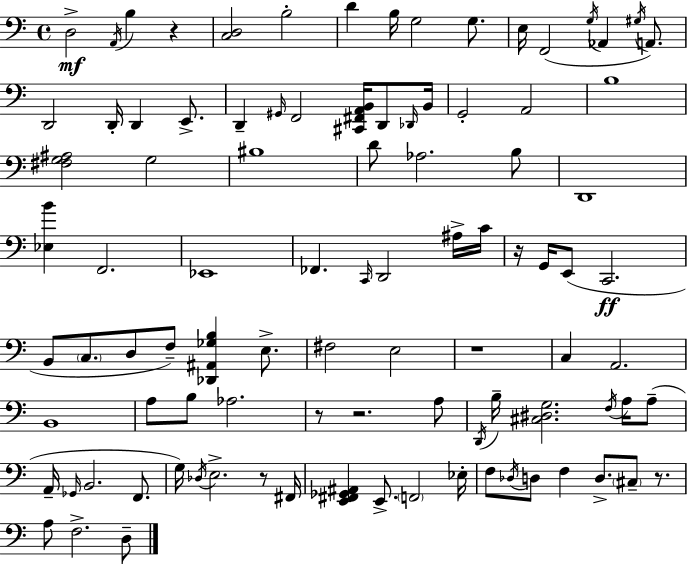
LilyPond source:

{
  \clef bass
  \time 4/4
  \defaultTimeSignature
  \key a \minor
  d2->\mf \acciaccatura { a,16 } b4 r4 | <c d>2 b2-. | d'4 b16 g2 g8. | e16 f,2( \acciaccatura { g16 } aes,4 \acciaccatura { gis16 } a,8.) | \break d,2 d,16-. d,4 e,8.-> | d,4-- \grace { gis,16 } f,2 <cis, fis, a, b,>16 d,8 \grace { des,16 } b,16 | g,2-. a,2 | b1 | \break <fis g ais>2 g2 | bis1 | d'8 aes2. b8 | d,1 | \break <ees b'>4 f,2. | ees,1 | fes,4. \grace { c,16 } d,2 ais16-> c'16 | r16 g,16 e,8( c,2.\ff | \break b,8 \parenthesize c8. d8 f8--) <des, ais, ges b>4 e8.-> | fis2 e2 | r1 | c4 a,2. | \break b,1 | a8 b8 aes2. | r8 r2. a8 | \acciaccatura { d,16 } b16-- <cis dis g>2. \acciaccatura { f16 } a16 a8--( | \break a,16-- \grace { ges,16 } b,2. f,8. | g16) \acciaccatura { des16 } e2.-> r8 fis,16 | <e, fis, ges, ais,>4 e,8.-> \parenthesize f,2 ees16-. | f8 \acciaccatura { des16 } d8 f4 d8.-> \parenthesize cis8-- r8. | \break a8 f2.-> d8-- | \bar "|."
}